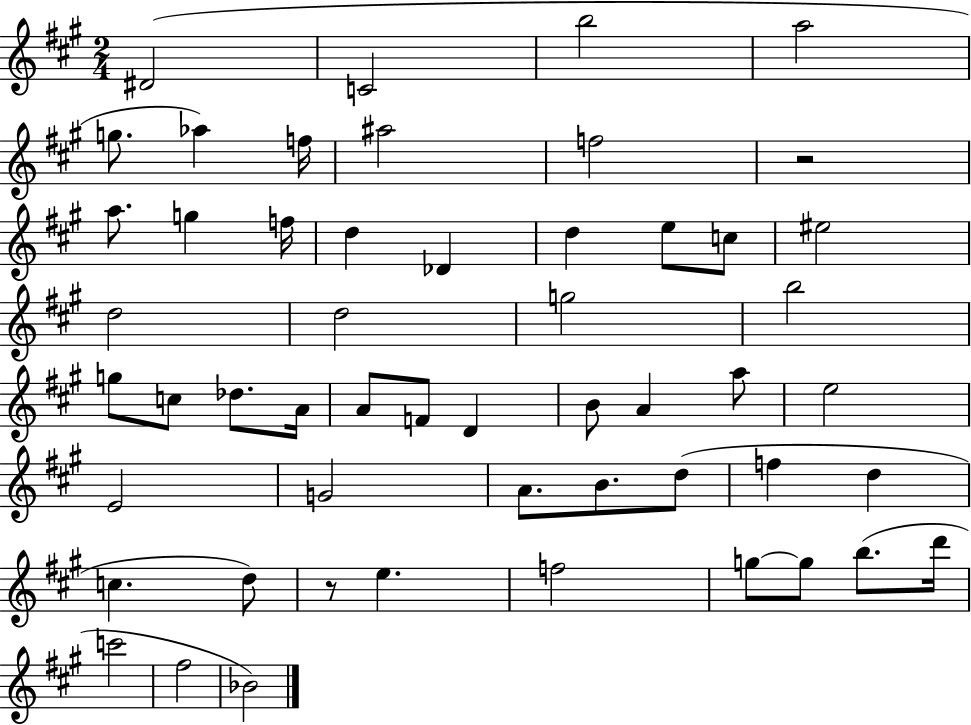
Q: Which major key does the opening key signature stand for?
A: A major